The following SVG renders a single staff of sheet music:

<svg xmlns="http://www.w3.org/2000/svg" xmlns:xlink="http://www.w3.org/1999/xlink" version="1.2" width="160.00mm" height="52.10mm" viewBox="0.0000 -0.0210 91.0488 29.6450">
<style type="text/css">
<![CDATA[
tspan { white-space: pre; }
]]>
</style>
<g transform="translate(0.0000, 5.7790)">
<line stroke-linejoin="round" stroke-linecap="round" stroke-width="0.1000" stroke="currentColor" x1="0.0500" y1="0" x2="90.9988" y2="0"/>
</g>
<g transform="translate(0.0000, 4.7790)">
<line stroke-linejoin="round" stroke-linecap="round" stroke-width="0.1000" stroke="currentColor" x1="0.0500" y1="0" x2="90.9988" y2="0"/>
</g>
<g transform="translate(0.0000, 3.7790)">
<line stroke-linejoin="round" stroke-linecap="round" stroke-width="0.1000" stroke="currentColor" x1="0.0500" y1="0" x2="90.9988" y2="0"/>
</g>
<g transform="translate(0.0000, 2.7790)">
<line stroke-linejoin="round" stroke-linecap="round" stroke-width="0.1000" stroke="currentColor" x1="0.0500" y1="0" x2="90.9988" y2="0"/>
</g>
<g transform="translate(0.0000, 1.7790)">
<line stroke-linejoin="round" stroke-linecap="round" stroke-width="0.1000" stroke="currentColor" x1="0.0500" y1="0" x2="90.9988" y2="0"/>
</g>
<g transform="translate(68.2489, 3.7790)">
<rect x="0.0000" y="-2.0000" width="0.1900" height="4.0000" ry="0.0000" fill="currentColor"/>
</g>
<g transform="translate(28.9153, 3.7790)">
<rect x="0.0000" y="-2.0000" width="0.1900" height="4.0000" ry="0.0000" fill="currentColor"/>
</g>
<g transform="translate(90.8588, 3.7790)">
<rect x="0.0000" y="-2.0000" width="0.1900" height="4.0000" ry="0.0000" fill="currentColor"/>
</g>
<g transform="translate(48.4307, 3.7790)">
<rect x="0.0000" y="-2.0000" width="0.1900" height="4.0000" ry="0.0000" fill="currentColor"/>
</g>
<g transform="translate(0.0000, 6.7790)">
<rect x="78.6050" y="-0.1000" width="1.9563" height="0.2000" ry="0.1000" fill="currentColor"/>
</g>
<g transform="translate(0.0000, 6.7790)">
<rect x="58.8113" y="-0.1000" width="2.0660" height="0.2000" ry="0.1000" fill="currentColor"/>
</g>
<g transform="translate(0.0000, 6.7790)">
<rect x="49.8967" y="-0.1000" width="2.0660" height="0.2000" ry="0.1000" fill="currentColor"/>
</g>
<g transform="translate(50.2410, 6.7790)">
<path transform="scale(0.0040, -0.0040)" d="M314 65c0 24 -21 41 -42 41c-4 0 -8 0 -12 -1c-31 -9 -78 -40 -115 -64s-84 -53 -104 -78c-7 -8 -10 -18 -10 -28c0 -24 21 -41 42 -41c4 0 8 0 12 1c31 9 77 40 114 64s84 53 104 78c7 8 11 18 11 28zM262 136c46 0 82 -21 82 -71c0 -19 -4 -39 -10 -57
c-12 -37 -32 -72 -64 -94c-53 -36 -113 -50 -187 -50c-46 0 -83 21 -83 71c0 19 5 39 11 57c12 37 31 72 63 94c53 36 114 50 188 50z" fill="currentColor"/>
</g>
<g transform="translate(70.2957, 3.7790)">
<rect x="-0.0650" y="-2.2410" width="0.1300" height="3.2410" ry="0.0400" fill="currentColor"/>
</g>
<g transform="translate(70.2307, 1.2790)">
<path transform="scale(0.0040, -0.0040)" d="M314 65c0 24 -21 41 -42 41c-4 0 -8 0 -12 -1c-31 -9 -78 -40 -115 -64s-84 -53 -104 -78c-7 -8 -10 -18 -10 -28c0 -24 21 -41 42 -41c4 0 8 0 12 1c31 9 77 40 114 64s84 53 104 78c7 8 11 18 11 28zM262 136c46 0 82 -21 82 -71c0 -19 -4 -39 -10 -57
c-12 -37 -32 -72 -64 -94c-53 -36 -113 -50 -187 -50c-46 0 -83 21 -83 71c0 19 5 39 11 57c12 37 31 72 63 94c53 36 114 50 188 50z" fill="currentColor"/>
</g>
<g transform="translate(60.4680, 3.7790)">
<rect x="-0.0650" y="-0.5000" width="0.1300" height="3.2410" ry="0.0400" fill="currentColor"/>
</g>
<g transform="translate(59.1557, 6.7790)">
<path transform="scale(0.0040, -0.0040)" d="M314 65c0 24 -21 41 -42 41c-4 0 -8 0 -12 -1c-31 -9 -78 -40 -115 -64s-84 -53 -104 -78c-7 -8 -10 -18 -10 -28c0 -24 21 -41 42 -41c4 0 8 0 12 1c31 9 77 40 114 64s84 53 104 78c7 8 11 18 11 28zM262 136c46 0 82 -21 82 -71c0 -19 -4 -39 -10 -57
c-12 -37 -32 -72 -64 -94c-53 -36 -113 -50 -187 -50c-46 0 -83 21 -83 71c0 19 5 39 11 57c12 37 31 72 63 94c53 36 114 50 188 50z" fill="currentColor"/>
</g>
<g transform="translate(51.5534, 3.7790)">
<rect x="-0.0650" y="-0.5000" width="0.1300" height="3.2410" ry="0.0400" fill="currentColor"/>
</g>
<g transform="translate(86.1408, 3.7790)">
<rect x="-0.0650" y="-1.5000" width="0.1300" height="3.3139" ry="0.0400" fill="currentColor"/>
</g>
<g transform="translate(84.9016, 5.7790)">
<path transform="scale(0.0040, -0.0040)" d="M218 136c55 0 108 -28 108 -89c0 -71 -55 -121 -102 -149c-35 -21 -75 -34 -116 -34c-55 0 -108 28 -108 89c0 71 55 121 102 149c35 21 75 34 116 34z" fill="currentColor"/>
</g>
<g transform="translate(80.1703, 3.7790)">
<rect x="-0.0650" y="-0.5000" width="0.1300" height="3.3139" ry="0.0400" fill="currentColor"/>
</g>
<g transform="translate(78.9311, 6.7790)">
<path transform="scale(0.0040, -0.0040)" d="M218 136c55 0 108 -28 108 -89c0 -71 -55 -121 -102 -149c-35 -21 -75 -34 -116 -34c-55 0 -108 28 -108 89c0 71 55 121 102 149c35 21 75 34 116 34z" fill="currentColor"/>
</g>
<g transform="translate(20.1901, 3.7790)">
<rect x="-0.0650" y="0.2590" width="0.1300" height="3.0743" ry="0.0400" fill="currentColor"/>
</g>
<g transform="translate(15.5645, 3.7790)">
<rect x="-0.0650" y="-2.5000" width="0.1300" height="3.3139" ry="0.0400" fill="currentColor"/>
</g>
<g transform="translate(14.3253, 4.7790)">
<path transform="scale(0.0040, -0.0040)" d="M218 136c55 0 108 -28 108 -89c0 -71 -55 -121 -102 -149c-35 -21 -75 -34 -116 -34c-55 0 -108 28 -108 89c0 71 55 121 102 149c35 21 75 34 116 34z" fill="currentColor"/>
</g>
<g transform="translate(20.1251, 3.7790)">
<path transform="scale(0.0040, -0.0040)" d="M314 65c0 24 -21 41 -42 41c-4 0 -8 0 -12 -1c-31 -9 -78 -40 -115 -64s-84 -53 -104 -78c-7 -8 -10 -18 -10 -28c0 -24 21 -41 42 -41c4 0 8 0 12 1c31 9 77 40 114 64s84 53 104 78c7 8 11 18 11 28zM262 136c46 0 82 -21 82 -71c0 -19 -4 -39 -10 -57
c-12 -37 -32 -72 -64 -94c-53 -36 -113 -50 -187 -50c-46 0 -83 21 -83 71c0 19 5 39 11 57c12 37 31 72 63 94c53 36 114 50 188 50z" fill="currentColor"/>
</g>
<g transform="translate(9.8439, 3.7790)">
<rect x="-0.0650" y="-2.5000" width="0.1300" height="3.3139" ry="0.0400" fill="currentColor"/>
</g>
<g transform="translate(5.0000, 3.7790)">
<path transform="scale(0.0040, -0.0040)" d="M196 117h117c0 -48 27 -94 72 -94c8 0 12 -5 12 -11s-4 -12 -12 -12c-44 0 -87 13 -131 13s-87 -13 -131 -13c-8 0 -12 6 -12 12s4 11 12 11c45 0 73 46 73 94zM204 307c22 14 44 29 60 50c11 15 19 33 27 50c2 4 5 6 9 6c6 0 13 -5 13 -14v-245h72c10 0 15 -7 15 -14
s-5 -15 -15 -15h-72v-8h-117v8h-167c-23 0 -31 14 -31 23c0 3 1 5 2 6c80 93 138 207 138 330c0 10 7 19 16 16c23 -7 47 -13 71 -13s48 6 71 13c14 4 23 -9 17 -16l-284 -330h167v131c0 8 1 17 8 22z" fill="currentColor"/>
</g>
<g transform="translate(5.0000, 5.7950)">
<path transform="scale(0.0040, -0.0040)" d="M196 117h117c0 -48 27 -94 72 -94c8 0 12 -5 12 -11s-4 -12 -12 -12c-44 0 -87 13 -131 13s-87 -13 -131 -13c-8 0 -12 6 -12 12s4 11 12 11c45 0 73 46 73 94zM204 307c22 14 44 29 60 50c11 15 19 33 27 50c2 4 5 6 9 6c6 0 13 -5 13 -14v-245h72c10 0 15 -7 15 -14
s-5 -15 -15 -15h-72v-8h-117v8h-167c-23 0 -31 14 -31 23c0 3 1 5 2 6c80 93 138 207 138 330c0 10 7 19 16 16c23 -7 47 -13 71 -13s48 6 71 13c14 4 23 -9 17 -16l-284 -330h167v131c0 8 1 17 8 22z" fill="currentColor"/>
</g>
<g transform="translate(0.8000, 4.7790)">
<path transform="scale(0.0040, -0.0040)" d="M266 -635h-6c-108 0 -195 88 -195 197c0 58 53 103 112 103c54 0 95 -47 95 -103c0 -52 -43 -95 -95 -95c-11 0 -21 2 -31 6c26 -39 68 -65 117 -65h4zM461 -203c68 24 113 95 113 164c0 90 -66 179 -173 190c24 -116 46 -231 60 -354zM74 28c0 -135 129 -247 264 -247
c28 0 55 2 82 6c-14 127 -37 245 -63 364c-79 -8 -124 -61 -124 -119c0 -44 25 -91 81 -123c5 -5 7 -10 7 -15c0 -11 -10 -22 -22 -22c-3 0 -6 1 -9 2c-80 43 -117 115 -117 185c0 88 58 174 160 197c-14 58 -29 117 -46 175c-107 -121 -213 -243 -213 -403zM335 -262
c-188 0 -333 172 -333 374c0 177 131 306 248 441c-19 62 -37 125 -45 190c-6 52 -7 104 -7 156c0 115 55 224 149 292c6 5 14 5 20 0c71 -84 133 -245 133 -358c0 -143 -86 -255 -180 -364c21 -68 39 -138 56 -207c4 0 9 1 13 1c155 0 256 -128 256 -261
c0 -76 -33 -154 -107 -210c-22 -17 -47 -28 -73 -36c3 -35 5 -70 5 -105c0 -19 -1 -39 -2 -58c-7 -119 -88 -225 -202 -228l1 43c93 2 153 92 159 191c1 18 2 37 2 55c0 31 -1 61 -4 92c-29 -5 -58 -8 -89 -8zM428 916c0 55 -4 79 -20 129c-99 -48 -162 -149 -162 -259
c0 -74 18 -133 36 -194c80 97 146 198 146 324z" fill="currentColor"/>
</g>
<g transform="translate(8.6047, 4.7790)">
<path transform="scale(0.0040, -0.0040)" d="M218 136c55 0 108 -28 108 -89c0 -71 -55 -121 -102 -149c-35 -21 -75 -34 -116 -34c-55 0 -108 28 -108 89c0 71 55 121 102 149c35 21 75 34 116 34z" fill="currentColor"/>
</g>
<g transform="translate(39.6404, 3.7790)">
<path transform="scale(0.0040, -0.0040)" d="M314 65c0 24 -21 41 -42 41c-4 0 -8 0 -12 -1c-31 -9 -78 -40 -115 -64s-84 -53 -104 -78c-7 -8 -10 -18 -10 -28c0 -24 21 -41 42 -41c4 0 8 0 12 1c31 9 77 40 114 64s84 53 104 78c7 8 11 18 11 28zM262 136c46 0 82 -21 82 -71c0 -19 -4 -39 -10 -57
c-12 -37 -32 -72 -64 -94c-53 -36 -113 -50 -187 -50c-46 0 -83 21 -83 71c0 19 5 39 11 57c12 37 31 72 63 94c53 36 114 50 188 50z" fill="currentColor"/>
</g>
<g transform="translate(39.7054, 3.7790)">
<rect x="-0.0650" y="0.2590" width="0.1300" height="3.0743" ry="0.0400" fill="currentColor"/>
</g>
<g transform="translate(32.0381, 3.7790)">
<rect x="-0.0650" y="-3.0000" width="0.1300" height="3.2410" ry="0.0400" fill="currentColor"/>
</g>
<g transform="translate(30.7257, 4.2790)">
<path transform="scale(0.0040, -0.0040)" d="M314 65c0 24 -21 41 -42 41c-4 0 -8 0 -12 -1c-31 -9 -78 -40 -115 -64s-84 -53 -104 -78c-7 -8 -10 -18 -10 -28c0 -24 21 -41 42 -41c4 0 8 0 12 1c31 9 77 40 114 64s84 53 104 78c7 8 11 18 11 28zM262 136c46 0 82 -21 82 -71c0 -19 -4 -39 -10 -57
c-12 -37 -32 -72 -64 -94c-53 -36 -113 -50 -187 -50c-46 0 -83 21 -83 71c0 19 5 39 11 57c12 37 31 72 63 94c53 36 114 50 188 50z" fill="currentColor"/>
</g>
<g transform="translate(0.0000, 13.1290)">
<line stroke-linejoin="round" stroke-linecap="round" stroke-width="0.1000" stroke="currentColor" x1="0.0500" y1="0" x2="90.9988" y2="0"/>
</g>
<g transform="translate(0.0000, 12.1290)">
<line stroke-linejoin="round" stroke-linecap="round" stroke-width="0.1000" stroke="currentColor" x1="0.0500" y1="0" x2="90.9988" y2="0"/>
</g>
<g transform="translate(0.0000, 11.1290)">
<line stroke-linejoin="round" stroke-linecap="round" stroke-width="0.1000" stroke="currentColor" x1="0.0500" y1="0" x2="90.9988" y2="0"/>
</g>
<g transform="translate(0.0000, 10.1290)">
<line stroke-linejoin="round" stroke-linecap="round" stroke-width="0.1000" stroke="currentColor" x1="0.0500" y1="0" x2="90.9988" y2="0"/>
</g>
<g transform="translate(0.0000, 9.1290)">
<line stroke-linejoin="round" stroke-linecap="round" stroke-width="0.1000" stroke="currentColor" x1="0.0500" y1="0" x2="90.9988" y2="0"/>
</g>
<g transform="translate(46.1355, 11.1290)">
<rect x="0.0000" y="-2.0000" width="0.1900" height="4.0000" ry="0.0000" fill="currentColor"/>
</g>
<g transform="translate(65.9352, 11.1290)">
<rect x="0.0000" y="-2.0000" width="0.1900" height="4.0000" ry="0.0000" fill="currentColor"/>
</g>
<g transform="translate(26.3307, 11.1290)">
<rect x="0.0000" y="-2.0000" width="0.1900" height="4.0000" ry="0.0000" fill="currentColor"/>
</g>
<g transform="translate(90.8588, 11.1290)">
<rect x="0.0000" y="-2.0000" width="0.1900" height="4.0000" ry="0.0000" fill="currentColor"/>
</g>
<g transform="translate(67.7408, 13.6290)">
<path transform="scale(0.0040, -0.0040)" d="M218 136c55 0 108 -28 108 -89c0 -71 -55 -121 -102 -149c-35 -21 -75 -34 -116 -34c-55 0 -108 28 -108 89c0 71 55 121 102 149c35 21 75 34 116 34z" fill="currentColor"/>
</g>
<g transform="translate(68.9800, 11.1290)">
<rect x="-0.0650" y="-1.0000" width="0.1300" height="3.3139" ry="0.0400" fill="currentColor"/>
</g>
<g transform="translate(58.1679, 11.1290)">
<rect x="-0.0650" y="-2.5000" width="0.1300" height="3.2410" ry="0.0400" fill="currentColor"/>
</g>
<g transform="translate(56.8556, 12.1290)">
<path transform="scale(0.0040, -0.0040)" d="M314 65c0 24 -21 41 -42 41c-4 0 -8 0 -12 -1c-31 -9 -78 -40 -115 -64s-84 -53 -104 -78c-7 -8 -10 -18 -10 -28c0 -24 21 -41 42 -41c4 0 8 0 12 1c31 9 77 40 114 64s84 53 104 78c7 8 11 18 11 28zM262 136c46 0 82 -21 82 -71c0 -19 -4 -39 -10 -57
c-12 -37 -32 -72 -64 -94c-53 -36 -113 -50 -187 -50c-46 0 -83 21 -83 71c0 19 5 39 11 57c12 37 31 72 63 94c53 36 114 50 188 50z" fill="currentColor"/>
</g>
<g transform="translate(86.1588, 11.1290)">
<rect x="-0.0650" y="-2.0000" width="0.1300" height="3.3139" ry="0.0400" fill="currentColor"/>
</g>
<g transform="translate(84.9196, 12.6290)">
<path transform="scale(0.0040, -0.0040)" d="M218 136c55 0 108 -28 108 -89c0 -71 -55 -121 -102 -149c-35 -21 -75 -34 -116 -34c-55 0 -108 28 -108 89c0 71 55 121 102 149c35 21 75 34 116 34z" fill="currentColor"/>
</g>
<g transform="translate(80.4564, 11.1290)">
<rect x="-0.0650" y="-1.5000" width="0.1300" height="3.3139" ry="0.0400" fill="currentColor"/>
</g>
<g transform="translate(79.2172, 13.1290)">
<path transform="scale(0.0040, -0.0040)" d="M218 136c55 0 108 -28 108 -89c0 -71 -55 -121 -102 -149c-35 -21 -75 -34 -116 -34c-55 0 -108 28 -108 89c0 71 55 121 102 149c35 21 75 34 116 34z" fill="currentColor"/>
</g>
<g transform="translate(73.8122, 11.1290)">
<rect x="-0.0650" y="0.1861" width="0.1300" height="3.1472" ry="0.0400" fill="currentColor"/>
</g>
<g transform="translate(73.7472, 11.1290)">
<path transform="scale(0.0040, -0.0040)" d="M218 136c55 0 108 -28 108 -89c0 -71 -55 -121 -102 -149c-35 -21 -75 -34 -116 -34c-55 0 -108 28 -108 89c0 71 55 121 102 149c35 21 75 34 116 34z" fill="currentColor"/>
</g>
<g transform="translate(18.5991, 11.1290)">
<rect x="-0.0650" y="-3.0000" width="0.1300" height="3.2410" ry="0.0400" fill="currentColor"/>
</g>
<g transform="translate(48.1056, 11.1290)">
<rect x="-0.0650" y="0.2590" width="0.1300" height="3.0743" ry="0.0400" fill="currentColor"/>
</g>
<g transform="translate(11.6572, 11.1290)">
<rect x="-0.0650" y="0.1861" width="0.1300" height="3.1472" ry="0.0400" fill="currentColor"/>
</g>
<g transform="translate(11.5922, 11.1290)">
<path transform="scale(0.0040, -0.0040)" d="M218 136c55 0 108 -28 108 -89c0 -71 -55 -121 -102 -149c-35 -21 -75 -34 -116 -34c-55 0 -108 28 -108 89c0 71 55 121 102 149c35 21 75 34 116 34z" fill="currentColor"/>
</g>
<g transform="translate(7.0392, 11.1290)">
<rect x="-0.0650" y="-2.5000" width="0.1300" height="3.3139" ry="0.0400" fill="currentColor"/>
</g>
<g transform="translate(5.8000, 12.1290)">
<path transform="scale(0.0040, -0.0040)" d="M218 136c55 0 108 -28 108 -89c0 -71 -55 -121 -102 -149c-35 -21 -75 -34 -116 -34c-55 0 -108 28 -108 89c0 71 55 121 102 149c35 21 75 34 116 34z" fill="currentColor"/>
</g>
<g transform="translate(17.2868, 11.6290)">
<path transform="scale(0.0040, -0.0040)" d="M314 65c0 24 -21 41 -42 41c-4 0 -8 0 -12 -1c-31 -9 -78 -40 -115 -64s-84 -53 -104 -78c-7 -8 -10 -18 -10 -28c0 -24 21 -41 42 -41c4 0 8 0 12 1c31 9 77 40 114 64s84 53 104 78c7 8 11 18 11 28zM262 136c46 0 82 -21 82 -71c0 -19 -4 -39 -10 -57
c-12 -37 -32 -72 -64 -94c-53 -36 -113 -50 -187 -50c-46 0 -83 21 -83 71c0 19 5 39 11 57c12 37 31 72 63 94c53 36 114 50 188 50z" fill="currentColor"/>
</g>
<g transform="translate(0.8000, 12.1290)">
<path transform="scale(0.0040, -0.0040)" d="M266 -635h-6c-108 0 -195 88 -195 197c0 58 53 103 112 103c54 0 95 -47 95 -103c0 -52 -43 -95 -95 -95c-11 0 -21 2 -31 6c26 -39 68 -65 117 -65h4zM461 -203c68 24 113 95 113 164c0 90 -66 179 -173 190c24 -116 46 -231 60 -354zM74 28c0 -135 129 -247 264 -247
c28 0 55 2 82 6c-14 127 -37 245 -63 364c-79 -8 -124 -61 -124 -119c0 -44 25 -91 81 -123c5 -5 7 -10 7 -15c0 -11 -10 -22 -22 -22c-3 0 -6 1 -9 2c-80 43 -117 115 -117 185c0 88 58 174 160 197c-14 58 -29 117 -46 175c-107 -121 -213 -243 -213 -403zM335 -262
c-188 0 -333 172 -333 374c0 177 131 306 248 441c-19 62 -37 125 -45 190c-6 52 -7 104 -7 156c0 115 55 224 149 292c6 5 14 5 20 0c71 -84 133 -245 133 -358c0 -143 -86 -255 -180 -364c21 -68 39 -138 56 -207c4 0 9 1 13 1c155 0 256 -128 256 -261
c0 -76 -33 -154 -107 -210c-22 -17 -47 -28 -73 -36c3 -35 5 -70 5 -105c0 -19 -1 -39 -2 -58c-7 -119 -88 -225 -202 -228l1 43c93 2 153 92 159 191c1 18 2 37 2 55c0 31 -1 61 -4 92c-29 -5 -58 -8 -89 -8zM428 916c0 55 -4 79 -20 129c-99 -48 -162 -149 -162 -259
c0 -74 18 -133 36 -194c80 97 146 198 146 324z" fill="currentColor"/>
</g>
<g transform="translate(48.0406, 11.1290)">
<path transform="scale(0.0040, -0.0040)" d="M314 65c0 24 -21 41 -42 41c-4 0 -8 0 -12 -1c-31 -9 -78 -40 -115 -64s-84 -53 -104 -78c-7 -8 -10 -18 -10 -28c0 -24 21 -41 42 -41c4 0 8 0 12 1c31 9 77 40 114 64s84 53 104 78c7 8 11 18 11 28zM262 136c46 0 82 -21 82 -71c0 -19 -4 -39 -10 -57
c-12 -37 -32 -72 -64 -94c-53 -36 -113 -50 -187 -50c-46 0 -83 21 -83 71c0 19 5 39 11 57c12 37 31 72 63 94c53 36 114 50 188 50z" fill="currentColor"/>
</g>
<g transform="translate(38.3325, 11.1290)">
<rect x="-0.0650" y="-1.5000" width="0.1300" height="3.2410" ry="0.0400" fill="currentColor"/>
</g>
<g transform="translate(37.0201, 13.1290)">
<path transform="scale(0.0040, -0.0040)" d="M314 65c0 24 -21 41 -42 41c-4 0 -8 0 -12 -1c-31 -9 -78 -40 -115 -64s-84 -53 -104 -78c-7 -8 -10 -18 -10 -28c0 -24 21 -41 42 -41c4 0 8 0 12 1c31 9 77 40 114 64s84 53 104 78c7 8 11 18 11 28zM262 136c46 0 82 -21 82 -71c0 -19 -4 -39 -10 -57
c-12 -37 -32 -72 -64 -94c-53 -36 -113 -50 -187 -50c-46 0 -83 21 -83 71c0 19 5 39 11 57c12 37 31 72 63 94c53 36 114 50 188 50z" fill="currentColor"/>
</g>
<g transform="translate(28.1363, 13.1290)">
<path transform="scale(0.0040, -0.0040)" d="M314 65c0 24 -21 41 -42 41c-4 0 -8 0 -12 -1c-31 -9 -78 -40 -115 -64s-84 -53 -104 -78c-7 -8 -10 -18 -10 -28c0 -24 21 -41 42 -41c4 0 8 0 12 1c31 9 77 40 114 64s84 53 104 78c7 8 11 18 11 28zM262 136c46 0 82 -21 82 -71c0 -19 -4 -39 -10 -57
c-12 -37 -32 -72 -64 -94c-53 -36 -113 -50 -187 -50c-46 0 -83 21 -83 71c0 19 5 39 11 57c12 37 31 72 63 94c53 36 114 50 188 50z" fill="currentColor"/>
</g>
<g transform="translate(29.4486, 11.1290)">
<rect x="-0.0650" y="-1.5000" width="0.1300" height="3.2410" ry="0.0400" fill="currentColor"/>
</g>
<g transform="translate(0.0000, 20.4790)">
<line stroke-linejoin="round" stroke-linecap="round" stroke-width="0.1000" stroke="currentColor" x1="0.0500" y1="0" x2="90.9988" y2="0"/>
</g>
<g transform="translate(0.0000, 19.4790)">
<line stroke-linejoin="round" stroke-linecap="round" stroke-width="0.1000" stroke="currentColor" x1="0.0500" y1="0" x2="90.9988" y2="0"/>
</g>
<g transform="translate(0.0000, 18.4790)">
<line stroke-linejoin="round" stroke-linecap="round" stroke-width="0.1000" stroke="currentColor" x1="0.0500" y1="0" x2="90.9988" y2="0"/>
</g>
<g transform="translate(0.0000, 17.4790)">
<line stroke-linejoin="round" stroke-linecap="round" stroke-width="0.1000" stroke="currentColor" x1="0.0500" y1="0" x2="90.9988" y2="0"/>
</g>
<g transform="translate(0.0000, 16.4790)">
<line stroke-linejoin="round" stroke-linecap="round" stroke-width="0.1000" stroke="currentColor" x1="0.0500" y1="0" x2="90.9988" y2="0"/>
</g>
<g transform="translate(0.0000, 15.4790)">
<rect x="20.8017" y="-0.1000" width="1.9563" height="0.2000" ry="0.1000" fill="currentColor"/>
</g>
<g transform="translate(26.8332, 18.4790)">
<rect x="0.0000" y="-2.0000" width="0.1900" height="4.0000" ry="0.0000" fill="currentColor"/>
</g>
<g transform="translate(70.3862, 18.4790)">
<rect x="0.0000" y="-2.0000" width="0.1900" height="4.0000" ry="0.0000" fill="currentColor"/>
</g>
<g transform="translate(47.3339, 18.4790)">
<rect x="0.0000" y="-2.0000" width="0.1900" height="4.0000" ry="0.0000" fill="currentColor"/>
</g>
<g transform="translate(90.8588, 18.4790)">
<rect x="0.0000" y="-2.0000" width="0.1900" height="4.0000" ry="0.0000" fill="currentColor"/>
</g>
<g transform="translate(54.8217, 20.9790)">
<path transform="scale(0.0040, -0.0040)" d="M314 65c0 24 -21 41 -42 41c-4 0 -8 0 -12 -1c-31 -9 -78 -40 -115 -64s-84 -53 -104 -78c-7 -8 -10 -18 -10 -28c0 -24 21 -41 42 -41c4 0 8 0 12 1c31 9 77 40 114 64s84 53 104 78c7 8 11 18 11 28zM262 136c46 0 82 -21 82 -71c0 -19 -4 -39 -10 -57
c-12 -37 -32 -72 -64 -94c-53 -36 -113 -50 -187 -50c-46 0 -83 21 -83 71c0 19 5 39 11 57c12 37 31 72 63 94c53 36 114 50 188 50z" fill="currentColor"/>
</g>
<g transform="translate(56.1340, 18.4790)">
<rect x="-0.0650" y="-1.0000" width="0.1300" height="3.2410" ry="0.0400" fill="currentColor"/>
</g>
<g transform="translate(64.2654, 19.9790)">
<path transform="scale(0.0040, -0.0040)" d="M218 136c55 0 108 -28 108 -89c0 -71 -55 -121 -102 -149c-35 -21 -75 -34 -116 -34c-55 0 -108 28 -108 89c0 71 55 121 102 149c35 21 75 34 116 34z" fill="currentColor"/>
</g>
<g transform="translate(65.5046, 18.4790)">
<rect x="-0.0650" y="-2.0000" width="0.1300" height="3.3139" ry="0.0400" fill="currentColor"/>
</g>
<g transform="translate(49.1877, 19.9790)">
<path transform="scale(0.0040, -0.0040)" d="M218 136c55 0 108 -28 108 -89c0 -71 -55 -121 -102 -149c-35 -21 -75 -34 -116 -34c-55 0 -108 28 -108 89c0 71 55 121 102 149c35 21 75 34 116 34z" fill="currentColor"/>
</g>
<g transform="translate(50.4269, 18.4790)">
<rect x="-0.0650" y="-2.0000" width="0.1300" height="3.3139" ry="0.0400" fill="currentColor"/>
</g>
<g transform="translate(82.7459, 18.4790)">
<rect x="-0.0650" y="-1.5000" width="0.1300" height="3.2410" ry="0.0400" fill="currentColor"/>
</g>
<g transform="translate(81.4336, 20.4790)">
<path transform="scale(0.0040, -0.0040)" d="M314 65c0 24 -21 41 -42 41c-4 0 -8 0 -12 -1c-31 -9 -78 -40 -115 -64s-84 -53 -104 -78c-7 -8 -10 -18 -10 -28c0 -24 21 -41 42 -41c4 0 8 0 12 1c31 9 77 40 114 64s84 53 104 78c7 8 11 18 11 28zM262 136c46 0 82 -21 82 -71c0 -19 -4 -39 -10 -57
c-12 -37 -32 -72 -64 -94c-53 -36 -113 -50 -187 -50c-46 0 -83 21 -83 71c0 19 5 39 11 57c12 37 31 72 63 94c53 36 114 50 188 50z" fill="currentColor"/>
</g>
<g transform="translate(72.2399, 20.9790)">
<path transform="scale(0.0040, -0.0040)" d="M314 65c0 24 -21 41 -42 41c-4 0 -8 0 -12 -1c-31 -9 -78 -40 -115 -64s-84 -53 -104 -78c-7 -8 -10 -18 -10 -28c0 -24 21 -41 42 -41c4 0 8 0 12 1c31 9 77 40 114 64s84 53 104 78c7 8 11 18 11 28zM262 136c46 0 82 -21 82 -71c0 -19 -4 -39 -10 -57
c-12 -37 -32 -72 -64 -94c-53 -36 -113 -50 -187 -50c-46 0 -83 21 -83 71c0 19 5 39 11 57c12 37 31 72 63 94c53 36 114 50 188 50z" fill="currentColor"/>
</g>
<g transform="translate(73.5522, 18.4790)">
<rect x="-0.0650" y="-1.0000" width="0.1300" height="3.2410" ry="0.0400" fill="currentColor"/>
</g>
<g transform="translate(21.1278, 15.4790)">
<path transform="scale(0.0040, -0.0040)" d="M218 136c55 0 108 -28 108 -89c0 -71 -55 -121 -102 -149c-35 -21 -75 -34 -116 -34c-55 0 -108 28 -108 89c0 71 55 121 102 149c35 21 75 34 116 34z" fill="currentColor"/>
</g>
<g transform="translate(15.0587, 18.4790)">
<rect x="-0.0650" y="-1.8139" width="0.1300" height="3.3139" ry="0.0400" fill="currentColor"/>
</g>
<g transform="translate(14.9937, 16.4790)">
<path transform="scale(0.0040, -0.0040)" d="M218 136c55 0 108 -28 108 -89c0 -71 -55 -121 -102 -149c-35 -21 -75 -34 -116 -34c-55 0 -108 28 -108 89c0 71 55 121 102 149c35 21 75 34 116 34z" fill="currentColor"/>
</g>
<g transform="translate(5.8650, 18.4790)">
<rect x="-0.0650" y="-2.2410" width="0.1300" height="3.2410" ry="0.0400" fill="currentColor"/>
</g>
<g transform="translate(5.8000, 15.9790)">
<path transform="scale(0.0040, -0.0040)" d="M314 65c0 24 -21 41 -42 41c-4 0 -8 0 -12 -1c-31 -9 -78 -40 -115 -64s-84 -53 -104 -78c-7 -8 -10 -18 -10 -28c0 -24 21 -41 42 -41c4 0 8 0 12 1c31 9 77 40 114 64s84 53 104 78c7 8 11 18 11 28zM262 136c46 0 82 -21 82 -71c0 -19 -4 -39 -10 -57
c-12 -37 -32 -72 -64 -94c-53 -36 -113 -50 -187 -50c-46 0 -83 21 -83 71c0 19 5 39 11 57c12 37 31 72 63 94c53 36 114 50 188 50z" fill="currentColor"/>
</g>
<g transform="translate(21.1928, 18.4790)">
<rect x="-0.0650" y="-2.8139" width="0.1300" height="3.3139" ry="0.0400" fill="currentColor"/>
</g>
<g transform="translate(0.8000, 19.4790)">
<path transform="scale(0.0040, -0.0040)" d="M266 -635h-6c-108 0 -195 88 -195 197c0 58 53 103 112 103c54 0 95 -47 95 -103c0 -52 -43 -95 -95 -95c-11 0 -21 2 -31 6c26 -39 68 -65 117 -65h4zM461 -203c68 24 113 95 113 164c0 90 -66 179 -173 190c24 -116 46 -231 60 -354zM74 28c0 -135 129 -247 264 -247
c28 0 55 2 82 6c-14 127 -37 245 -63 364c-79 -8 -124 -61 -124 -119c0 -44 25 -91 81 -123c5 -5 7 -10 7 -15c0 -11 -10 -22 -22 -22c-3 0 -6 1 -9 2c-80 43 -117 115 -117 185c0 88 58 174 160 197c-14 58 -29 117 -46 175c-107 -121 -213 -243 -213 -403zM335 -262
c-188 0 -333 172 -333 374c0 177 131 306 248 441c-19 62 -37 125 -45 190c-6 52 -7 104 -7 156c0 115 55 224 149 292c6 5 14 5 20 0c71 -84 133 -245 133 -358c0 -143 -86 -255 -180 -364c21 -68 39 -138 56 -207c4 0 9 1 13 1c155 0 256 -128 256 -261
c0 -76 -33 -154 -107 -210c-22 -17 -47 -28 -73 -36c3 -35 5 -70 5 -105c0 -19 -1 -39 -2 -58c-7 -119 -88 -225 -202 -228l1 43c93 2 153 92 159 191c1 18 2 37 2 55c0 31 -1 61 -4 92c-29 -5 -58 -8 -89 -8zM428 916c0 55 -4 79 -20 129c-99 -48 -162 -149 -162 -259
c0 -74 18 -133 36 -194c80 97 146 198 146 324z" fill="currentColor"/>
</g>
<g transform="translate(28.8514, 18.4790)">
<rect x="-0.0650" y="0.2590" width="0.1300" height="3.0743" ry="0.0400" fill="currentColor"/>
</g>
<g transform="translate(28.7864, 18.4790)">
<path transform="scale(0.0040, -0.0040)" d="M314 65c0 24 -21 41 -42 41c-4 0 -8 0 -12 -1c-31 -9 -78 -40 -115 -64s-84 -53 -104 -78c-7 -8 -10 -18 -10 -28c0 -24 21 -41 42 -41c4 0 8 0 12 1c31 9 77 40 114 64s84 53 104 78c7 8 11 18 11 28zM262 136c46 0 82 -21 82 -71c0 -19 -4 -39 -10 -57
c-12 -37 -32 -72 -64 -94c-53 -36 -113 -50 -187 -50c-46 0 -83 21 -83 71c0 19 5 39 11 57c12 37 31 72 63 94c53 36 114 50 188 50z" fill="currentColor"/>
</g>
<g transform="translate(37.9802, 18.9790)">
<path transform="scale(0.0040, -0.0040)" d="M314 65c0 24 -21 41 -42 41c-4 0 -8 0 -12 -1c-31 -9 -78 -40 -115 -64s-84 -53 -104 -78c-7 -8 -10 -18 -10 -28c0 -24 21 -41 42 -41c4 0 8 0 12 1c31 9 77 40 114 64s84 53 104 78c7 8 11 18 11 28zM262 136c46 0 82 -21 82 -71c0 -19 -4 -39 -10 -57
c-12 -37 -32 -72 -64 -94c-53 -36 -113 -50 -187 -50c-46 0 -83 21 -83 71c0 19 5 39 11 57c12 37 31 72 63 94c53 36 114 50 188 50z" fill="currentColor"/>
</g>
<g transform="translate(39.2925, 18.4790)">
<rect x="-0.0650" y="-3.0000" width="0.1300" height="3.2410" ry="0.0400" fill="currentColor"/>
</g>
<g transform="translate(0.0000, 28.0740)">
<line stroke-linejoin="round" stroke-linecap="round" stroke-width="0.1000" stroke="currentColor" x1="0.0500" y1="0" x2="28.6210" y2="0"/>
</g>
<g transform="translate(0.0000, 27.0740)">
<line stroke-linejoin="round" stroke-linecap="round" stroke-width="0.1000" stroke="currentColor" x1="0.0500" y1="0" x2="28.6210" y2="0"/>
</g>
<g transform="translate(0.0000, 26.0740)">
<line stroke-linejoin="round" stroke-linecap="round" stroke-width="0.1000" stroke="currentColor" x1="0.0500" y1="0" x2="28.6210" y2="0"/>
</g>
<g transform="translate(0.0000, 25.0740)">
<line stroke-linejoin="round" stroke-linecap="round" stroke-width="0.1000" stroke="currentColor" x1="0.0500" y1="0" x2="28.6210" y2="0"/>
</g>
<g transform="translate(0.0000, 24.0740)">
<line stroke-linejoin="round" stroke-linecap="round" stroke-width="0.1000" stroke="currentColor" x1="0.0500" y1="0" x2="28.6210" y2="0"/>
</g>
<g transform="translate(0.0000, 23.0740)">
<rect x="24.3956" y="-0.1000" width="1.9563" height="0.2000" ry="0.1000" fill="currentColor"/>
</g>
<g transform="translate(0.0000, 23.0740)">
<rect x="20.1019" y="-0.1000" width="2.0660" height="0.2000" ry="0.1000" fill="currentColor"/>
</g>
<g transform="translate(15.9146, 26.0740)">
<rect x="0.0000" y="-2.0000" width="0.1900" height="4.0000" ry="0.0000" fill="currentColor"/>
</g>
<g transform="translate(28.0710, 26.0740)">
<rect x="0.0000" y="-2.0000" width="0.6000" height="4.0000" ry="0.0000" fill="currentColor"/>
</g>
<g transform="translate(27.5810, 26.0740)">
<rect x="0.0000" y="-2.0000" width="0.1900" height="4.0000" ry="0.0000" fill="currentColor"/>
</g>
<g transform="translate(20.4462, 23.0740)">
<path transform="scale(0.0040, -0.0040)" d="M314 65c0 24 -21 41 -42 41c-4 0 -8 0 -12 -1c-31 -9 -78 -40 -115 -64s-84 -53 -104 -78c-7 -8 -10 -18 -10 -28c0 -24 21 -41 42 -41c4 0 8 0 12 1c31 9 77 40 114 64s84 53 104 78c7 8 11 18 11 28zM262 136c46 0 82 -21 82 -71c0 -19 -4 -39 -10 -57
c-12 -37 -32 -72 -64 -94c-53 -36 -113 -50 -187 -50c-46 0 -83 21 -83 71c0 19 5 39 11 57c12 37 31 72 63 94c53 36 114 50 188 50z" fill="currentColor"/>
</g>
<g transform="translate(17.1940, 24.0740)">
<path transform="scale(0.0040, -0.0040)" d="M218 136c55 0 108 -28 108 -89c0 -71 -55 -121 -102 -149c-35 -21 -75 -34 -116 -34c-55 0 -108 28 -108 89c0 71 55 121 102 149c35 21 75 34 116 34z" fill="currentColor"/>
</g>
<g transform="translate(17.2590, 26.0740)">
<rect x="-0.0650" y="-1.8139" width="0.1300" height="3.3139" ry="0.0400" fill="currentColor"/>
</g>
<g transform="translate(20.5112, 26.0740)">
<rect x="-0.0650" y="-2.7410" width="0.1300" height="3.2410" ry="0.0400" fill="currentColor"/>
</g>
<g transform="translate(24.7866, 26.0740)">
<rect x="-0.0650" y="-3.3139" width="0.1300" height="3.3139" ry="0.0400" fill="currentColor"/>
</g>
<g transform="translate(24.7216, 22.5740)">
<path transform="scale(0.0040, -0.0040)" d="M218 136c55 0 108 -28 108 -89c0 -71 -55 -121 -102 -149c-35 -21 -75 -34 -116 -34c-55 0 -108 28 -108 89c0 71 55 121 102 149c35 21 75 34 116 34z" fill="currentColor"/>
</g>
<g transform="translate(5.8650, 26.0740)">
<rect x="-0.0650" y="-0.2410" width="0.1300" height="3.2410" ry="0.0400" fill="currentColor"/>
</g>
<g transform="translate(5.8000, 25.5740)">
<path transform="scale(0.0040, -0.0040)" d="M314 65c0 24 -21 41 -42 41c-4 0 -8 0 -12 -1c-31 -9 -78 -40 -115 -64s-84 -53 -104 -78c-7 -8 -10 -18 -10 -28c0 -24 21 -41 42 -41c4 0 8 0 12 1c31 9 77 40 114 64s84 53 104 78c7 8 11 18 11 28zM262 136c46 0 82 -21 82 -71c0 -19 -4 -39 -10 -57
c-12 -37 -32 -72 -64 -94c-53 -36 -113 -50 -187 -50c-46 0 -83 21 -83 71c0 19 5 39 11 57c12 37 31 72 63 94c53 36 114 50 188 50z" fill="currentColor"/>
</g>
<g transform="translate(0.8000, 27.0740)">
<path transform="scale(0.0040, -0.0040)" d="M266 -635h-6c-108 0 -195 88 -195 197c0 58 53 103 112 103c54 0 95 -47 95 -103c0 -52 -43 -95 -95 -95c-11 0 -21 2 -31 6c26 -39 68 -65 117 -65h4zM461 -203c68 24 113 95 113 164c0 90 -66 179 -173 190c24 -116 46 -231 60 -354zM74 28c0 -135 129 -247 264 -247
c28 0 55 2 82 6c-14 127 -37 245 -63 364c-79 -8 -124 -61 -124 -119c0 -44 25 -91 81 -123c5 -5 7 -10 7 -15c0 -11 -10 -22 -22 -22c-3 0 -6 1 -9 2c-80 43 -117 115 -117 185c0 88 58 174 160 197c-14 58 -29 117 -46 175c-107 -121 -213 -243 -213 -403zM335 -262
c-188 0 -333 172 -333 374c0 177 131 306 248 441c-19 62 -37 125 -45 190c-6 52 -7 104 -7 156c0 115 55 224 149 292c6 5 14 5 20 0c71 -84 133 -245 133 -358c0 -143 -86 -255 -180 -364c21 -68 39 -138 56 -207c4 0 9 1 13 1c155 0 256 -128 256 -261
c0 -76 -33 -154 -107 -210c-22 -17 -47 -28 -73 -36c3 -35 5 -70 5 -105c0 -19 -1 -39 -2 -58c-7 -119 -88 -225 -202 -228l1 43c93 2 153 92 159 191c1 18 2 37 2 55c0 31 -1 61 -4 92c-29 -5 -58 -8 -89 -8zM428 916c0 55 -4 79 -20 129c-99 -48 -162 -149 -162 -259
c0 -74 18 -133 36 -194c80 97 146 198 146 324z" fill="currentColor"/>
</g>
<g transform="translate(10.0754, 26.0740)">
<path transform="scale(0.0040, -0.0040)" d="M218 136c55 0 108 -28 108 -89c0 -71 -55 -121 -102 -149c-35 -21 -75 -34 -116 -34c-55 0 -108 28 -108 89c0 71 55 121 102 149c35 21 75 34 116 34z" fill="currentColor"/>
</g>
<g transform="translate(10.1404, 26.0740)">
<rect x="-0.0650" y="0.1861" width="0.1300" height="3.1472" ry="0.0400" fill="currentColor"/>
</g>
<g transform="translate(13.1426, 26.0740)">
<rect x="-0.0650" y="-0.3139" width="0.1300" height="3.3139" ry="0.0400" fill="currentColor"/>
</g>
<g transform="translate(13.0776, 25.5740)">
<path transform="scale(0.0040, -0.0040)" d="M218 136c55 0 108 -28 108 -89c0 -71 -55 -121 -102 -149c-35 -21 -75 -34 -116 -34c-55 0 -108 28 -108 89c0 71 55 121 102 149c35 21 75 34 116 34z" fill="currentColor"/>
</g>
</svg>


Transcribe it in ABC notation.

X:1
T:
M:4/4
L:1/8
K:C
G2 G2 B4 | A4 B4 | C4 C4 | g4 C2 E2 |
G2 B2 A4 | E4 E4 | B4 G4 | D2 B2 E2 F2 |
g4 f2 a2 | B4 A4 | F2 D4 F2 | D4 E4 |
c4 B2 c2 | f2 a4 b2 |]